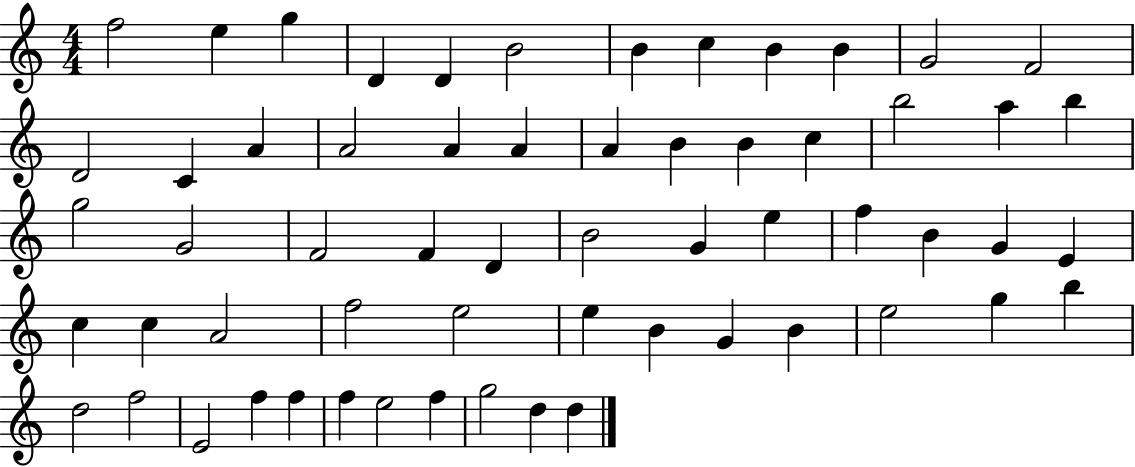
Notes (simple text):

F5/h E5/q G5/q D4/q D4/q B4/h B4/q C5/q B4/q B4/q G4/h F4/h D4/h C4/q A4/q A4/h A4/q A4/q A4/q B4/q B4/q C5/q B5/h A5/q B5/q G5/h G4/h F4/h F4/q D4/q B4/h G4/q E5/q F5/q B4/q G4/q E4/q C5/q C5/q A4/h F5/h E5/h E5/q B4/q G4/q B4/q E5/h G5/q B5/q D5/h F5/h E4/h F5/q F5/q F5/q E5/h F5/q G5/h D5/q D5/q